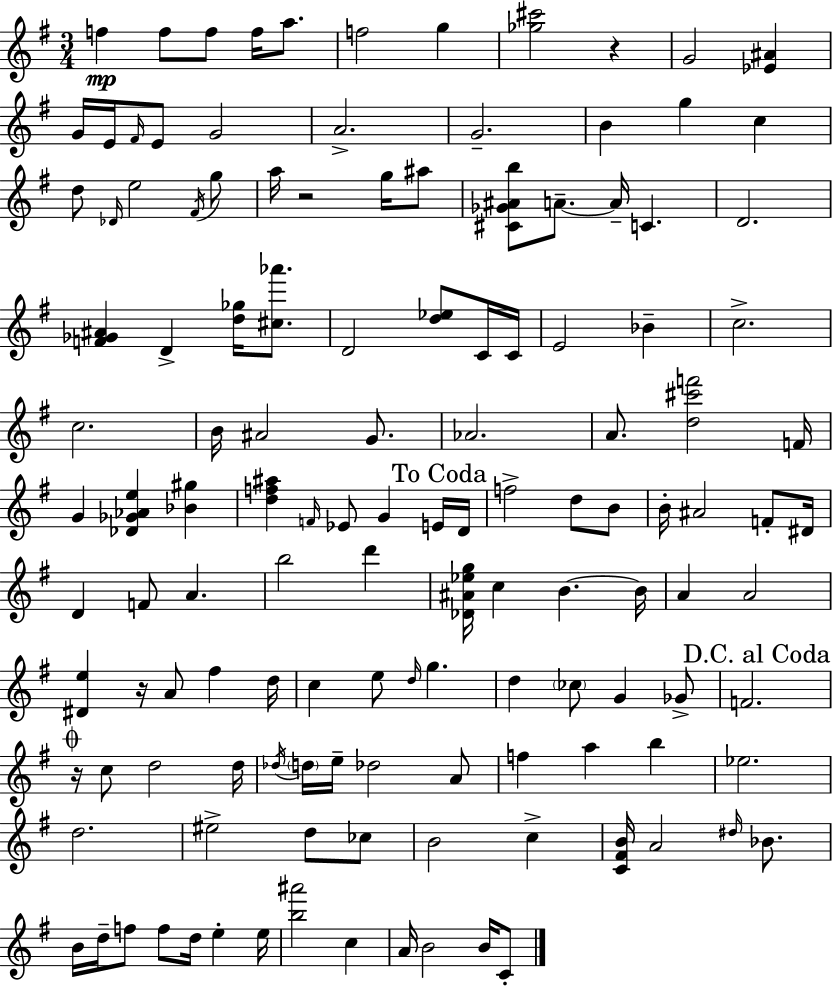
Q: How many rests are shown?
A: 4